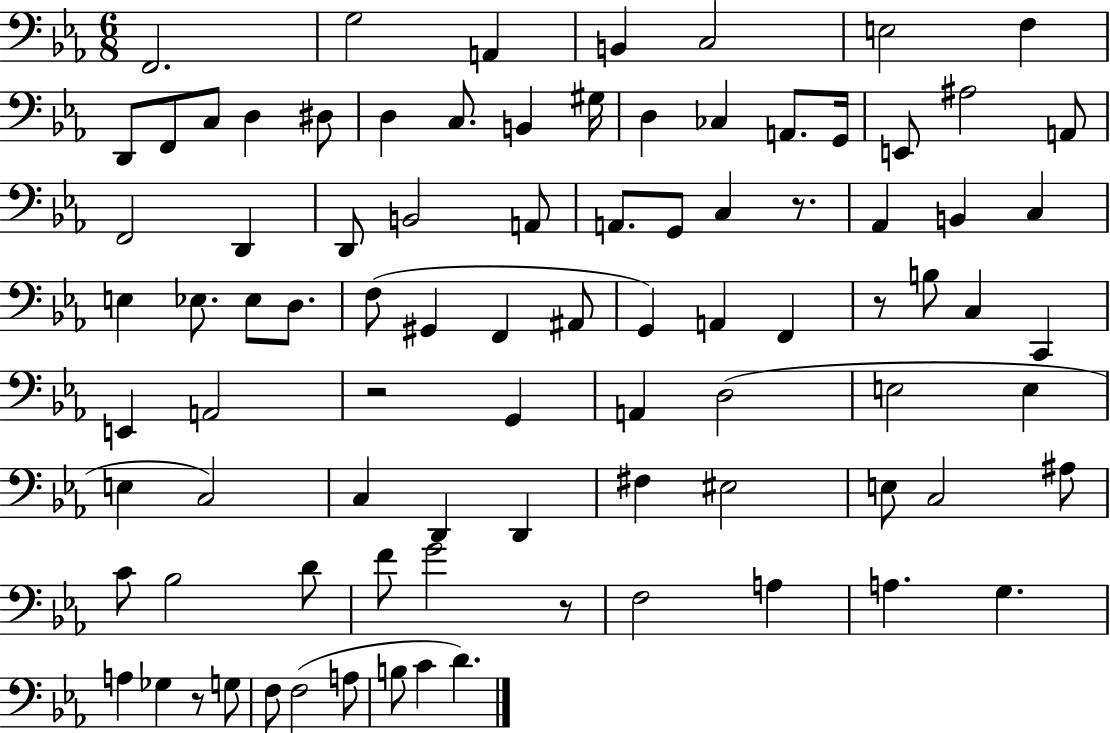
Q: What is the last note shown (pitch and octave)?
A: D4